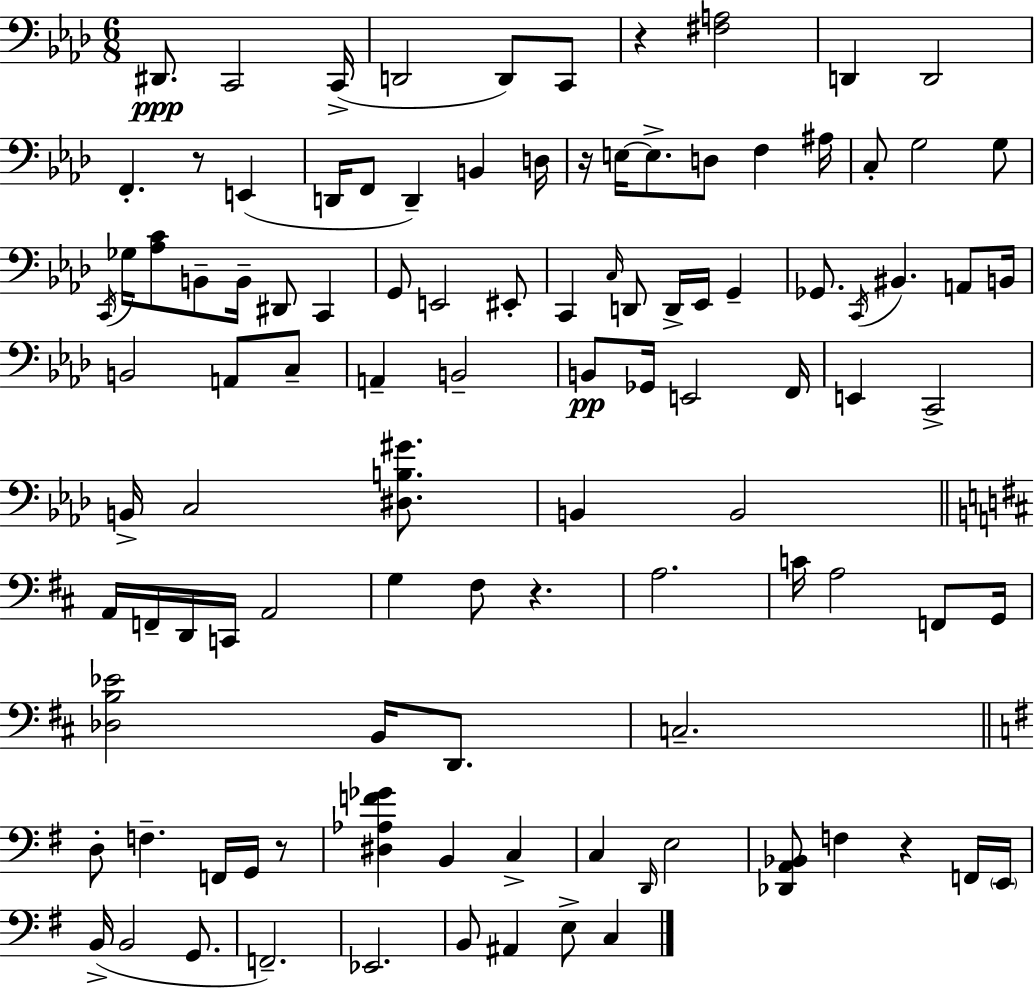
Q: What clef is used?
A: bass